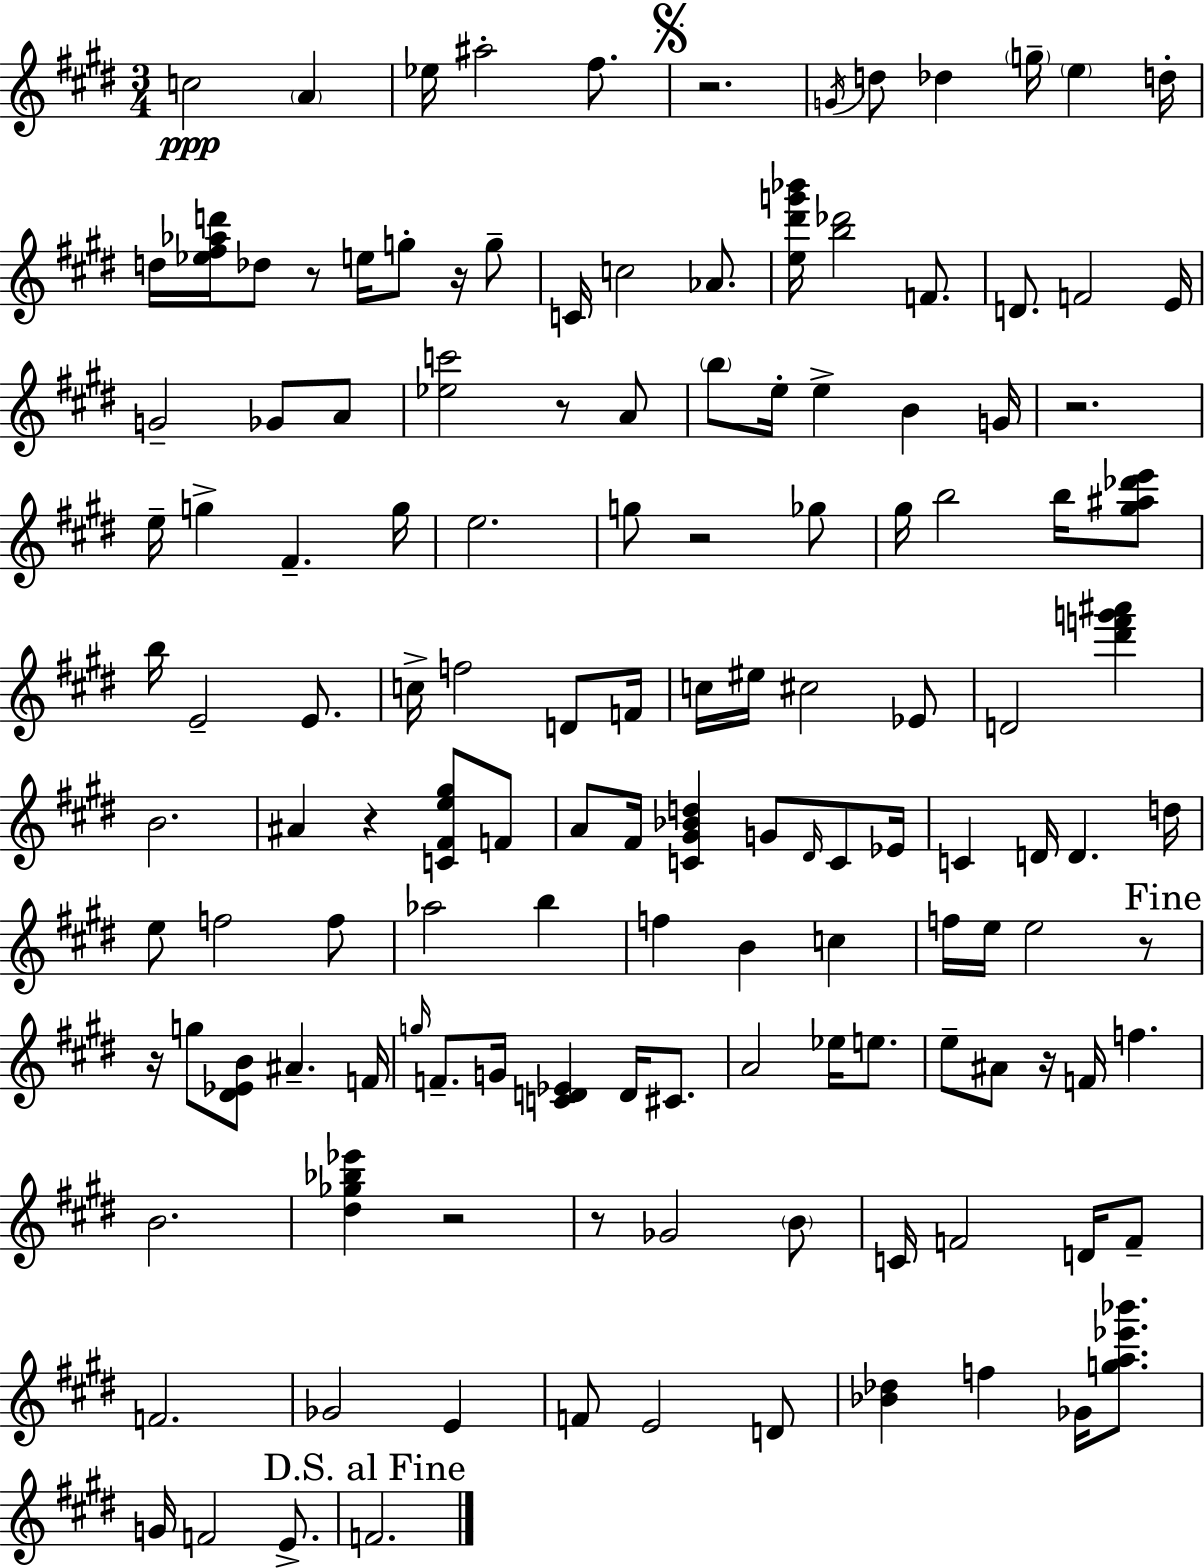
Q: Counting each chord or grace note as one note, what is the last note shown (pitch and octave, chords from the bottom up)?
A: F4